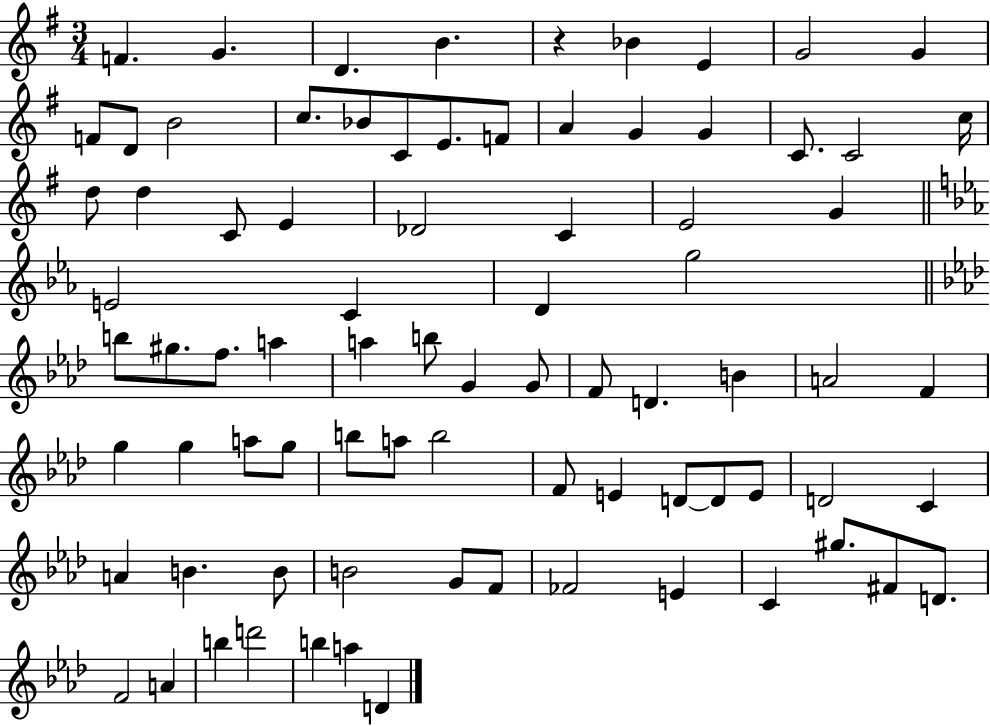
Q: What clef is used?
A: treble